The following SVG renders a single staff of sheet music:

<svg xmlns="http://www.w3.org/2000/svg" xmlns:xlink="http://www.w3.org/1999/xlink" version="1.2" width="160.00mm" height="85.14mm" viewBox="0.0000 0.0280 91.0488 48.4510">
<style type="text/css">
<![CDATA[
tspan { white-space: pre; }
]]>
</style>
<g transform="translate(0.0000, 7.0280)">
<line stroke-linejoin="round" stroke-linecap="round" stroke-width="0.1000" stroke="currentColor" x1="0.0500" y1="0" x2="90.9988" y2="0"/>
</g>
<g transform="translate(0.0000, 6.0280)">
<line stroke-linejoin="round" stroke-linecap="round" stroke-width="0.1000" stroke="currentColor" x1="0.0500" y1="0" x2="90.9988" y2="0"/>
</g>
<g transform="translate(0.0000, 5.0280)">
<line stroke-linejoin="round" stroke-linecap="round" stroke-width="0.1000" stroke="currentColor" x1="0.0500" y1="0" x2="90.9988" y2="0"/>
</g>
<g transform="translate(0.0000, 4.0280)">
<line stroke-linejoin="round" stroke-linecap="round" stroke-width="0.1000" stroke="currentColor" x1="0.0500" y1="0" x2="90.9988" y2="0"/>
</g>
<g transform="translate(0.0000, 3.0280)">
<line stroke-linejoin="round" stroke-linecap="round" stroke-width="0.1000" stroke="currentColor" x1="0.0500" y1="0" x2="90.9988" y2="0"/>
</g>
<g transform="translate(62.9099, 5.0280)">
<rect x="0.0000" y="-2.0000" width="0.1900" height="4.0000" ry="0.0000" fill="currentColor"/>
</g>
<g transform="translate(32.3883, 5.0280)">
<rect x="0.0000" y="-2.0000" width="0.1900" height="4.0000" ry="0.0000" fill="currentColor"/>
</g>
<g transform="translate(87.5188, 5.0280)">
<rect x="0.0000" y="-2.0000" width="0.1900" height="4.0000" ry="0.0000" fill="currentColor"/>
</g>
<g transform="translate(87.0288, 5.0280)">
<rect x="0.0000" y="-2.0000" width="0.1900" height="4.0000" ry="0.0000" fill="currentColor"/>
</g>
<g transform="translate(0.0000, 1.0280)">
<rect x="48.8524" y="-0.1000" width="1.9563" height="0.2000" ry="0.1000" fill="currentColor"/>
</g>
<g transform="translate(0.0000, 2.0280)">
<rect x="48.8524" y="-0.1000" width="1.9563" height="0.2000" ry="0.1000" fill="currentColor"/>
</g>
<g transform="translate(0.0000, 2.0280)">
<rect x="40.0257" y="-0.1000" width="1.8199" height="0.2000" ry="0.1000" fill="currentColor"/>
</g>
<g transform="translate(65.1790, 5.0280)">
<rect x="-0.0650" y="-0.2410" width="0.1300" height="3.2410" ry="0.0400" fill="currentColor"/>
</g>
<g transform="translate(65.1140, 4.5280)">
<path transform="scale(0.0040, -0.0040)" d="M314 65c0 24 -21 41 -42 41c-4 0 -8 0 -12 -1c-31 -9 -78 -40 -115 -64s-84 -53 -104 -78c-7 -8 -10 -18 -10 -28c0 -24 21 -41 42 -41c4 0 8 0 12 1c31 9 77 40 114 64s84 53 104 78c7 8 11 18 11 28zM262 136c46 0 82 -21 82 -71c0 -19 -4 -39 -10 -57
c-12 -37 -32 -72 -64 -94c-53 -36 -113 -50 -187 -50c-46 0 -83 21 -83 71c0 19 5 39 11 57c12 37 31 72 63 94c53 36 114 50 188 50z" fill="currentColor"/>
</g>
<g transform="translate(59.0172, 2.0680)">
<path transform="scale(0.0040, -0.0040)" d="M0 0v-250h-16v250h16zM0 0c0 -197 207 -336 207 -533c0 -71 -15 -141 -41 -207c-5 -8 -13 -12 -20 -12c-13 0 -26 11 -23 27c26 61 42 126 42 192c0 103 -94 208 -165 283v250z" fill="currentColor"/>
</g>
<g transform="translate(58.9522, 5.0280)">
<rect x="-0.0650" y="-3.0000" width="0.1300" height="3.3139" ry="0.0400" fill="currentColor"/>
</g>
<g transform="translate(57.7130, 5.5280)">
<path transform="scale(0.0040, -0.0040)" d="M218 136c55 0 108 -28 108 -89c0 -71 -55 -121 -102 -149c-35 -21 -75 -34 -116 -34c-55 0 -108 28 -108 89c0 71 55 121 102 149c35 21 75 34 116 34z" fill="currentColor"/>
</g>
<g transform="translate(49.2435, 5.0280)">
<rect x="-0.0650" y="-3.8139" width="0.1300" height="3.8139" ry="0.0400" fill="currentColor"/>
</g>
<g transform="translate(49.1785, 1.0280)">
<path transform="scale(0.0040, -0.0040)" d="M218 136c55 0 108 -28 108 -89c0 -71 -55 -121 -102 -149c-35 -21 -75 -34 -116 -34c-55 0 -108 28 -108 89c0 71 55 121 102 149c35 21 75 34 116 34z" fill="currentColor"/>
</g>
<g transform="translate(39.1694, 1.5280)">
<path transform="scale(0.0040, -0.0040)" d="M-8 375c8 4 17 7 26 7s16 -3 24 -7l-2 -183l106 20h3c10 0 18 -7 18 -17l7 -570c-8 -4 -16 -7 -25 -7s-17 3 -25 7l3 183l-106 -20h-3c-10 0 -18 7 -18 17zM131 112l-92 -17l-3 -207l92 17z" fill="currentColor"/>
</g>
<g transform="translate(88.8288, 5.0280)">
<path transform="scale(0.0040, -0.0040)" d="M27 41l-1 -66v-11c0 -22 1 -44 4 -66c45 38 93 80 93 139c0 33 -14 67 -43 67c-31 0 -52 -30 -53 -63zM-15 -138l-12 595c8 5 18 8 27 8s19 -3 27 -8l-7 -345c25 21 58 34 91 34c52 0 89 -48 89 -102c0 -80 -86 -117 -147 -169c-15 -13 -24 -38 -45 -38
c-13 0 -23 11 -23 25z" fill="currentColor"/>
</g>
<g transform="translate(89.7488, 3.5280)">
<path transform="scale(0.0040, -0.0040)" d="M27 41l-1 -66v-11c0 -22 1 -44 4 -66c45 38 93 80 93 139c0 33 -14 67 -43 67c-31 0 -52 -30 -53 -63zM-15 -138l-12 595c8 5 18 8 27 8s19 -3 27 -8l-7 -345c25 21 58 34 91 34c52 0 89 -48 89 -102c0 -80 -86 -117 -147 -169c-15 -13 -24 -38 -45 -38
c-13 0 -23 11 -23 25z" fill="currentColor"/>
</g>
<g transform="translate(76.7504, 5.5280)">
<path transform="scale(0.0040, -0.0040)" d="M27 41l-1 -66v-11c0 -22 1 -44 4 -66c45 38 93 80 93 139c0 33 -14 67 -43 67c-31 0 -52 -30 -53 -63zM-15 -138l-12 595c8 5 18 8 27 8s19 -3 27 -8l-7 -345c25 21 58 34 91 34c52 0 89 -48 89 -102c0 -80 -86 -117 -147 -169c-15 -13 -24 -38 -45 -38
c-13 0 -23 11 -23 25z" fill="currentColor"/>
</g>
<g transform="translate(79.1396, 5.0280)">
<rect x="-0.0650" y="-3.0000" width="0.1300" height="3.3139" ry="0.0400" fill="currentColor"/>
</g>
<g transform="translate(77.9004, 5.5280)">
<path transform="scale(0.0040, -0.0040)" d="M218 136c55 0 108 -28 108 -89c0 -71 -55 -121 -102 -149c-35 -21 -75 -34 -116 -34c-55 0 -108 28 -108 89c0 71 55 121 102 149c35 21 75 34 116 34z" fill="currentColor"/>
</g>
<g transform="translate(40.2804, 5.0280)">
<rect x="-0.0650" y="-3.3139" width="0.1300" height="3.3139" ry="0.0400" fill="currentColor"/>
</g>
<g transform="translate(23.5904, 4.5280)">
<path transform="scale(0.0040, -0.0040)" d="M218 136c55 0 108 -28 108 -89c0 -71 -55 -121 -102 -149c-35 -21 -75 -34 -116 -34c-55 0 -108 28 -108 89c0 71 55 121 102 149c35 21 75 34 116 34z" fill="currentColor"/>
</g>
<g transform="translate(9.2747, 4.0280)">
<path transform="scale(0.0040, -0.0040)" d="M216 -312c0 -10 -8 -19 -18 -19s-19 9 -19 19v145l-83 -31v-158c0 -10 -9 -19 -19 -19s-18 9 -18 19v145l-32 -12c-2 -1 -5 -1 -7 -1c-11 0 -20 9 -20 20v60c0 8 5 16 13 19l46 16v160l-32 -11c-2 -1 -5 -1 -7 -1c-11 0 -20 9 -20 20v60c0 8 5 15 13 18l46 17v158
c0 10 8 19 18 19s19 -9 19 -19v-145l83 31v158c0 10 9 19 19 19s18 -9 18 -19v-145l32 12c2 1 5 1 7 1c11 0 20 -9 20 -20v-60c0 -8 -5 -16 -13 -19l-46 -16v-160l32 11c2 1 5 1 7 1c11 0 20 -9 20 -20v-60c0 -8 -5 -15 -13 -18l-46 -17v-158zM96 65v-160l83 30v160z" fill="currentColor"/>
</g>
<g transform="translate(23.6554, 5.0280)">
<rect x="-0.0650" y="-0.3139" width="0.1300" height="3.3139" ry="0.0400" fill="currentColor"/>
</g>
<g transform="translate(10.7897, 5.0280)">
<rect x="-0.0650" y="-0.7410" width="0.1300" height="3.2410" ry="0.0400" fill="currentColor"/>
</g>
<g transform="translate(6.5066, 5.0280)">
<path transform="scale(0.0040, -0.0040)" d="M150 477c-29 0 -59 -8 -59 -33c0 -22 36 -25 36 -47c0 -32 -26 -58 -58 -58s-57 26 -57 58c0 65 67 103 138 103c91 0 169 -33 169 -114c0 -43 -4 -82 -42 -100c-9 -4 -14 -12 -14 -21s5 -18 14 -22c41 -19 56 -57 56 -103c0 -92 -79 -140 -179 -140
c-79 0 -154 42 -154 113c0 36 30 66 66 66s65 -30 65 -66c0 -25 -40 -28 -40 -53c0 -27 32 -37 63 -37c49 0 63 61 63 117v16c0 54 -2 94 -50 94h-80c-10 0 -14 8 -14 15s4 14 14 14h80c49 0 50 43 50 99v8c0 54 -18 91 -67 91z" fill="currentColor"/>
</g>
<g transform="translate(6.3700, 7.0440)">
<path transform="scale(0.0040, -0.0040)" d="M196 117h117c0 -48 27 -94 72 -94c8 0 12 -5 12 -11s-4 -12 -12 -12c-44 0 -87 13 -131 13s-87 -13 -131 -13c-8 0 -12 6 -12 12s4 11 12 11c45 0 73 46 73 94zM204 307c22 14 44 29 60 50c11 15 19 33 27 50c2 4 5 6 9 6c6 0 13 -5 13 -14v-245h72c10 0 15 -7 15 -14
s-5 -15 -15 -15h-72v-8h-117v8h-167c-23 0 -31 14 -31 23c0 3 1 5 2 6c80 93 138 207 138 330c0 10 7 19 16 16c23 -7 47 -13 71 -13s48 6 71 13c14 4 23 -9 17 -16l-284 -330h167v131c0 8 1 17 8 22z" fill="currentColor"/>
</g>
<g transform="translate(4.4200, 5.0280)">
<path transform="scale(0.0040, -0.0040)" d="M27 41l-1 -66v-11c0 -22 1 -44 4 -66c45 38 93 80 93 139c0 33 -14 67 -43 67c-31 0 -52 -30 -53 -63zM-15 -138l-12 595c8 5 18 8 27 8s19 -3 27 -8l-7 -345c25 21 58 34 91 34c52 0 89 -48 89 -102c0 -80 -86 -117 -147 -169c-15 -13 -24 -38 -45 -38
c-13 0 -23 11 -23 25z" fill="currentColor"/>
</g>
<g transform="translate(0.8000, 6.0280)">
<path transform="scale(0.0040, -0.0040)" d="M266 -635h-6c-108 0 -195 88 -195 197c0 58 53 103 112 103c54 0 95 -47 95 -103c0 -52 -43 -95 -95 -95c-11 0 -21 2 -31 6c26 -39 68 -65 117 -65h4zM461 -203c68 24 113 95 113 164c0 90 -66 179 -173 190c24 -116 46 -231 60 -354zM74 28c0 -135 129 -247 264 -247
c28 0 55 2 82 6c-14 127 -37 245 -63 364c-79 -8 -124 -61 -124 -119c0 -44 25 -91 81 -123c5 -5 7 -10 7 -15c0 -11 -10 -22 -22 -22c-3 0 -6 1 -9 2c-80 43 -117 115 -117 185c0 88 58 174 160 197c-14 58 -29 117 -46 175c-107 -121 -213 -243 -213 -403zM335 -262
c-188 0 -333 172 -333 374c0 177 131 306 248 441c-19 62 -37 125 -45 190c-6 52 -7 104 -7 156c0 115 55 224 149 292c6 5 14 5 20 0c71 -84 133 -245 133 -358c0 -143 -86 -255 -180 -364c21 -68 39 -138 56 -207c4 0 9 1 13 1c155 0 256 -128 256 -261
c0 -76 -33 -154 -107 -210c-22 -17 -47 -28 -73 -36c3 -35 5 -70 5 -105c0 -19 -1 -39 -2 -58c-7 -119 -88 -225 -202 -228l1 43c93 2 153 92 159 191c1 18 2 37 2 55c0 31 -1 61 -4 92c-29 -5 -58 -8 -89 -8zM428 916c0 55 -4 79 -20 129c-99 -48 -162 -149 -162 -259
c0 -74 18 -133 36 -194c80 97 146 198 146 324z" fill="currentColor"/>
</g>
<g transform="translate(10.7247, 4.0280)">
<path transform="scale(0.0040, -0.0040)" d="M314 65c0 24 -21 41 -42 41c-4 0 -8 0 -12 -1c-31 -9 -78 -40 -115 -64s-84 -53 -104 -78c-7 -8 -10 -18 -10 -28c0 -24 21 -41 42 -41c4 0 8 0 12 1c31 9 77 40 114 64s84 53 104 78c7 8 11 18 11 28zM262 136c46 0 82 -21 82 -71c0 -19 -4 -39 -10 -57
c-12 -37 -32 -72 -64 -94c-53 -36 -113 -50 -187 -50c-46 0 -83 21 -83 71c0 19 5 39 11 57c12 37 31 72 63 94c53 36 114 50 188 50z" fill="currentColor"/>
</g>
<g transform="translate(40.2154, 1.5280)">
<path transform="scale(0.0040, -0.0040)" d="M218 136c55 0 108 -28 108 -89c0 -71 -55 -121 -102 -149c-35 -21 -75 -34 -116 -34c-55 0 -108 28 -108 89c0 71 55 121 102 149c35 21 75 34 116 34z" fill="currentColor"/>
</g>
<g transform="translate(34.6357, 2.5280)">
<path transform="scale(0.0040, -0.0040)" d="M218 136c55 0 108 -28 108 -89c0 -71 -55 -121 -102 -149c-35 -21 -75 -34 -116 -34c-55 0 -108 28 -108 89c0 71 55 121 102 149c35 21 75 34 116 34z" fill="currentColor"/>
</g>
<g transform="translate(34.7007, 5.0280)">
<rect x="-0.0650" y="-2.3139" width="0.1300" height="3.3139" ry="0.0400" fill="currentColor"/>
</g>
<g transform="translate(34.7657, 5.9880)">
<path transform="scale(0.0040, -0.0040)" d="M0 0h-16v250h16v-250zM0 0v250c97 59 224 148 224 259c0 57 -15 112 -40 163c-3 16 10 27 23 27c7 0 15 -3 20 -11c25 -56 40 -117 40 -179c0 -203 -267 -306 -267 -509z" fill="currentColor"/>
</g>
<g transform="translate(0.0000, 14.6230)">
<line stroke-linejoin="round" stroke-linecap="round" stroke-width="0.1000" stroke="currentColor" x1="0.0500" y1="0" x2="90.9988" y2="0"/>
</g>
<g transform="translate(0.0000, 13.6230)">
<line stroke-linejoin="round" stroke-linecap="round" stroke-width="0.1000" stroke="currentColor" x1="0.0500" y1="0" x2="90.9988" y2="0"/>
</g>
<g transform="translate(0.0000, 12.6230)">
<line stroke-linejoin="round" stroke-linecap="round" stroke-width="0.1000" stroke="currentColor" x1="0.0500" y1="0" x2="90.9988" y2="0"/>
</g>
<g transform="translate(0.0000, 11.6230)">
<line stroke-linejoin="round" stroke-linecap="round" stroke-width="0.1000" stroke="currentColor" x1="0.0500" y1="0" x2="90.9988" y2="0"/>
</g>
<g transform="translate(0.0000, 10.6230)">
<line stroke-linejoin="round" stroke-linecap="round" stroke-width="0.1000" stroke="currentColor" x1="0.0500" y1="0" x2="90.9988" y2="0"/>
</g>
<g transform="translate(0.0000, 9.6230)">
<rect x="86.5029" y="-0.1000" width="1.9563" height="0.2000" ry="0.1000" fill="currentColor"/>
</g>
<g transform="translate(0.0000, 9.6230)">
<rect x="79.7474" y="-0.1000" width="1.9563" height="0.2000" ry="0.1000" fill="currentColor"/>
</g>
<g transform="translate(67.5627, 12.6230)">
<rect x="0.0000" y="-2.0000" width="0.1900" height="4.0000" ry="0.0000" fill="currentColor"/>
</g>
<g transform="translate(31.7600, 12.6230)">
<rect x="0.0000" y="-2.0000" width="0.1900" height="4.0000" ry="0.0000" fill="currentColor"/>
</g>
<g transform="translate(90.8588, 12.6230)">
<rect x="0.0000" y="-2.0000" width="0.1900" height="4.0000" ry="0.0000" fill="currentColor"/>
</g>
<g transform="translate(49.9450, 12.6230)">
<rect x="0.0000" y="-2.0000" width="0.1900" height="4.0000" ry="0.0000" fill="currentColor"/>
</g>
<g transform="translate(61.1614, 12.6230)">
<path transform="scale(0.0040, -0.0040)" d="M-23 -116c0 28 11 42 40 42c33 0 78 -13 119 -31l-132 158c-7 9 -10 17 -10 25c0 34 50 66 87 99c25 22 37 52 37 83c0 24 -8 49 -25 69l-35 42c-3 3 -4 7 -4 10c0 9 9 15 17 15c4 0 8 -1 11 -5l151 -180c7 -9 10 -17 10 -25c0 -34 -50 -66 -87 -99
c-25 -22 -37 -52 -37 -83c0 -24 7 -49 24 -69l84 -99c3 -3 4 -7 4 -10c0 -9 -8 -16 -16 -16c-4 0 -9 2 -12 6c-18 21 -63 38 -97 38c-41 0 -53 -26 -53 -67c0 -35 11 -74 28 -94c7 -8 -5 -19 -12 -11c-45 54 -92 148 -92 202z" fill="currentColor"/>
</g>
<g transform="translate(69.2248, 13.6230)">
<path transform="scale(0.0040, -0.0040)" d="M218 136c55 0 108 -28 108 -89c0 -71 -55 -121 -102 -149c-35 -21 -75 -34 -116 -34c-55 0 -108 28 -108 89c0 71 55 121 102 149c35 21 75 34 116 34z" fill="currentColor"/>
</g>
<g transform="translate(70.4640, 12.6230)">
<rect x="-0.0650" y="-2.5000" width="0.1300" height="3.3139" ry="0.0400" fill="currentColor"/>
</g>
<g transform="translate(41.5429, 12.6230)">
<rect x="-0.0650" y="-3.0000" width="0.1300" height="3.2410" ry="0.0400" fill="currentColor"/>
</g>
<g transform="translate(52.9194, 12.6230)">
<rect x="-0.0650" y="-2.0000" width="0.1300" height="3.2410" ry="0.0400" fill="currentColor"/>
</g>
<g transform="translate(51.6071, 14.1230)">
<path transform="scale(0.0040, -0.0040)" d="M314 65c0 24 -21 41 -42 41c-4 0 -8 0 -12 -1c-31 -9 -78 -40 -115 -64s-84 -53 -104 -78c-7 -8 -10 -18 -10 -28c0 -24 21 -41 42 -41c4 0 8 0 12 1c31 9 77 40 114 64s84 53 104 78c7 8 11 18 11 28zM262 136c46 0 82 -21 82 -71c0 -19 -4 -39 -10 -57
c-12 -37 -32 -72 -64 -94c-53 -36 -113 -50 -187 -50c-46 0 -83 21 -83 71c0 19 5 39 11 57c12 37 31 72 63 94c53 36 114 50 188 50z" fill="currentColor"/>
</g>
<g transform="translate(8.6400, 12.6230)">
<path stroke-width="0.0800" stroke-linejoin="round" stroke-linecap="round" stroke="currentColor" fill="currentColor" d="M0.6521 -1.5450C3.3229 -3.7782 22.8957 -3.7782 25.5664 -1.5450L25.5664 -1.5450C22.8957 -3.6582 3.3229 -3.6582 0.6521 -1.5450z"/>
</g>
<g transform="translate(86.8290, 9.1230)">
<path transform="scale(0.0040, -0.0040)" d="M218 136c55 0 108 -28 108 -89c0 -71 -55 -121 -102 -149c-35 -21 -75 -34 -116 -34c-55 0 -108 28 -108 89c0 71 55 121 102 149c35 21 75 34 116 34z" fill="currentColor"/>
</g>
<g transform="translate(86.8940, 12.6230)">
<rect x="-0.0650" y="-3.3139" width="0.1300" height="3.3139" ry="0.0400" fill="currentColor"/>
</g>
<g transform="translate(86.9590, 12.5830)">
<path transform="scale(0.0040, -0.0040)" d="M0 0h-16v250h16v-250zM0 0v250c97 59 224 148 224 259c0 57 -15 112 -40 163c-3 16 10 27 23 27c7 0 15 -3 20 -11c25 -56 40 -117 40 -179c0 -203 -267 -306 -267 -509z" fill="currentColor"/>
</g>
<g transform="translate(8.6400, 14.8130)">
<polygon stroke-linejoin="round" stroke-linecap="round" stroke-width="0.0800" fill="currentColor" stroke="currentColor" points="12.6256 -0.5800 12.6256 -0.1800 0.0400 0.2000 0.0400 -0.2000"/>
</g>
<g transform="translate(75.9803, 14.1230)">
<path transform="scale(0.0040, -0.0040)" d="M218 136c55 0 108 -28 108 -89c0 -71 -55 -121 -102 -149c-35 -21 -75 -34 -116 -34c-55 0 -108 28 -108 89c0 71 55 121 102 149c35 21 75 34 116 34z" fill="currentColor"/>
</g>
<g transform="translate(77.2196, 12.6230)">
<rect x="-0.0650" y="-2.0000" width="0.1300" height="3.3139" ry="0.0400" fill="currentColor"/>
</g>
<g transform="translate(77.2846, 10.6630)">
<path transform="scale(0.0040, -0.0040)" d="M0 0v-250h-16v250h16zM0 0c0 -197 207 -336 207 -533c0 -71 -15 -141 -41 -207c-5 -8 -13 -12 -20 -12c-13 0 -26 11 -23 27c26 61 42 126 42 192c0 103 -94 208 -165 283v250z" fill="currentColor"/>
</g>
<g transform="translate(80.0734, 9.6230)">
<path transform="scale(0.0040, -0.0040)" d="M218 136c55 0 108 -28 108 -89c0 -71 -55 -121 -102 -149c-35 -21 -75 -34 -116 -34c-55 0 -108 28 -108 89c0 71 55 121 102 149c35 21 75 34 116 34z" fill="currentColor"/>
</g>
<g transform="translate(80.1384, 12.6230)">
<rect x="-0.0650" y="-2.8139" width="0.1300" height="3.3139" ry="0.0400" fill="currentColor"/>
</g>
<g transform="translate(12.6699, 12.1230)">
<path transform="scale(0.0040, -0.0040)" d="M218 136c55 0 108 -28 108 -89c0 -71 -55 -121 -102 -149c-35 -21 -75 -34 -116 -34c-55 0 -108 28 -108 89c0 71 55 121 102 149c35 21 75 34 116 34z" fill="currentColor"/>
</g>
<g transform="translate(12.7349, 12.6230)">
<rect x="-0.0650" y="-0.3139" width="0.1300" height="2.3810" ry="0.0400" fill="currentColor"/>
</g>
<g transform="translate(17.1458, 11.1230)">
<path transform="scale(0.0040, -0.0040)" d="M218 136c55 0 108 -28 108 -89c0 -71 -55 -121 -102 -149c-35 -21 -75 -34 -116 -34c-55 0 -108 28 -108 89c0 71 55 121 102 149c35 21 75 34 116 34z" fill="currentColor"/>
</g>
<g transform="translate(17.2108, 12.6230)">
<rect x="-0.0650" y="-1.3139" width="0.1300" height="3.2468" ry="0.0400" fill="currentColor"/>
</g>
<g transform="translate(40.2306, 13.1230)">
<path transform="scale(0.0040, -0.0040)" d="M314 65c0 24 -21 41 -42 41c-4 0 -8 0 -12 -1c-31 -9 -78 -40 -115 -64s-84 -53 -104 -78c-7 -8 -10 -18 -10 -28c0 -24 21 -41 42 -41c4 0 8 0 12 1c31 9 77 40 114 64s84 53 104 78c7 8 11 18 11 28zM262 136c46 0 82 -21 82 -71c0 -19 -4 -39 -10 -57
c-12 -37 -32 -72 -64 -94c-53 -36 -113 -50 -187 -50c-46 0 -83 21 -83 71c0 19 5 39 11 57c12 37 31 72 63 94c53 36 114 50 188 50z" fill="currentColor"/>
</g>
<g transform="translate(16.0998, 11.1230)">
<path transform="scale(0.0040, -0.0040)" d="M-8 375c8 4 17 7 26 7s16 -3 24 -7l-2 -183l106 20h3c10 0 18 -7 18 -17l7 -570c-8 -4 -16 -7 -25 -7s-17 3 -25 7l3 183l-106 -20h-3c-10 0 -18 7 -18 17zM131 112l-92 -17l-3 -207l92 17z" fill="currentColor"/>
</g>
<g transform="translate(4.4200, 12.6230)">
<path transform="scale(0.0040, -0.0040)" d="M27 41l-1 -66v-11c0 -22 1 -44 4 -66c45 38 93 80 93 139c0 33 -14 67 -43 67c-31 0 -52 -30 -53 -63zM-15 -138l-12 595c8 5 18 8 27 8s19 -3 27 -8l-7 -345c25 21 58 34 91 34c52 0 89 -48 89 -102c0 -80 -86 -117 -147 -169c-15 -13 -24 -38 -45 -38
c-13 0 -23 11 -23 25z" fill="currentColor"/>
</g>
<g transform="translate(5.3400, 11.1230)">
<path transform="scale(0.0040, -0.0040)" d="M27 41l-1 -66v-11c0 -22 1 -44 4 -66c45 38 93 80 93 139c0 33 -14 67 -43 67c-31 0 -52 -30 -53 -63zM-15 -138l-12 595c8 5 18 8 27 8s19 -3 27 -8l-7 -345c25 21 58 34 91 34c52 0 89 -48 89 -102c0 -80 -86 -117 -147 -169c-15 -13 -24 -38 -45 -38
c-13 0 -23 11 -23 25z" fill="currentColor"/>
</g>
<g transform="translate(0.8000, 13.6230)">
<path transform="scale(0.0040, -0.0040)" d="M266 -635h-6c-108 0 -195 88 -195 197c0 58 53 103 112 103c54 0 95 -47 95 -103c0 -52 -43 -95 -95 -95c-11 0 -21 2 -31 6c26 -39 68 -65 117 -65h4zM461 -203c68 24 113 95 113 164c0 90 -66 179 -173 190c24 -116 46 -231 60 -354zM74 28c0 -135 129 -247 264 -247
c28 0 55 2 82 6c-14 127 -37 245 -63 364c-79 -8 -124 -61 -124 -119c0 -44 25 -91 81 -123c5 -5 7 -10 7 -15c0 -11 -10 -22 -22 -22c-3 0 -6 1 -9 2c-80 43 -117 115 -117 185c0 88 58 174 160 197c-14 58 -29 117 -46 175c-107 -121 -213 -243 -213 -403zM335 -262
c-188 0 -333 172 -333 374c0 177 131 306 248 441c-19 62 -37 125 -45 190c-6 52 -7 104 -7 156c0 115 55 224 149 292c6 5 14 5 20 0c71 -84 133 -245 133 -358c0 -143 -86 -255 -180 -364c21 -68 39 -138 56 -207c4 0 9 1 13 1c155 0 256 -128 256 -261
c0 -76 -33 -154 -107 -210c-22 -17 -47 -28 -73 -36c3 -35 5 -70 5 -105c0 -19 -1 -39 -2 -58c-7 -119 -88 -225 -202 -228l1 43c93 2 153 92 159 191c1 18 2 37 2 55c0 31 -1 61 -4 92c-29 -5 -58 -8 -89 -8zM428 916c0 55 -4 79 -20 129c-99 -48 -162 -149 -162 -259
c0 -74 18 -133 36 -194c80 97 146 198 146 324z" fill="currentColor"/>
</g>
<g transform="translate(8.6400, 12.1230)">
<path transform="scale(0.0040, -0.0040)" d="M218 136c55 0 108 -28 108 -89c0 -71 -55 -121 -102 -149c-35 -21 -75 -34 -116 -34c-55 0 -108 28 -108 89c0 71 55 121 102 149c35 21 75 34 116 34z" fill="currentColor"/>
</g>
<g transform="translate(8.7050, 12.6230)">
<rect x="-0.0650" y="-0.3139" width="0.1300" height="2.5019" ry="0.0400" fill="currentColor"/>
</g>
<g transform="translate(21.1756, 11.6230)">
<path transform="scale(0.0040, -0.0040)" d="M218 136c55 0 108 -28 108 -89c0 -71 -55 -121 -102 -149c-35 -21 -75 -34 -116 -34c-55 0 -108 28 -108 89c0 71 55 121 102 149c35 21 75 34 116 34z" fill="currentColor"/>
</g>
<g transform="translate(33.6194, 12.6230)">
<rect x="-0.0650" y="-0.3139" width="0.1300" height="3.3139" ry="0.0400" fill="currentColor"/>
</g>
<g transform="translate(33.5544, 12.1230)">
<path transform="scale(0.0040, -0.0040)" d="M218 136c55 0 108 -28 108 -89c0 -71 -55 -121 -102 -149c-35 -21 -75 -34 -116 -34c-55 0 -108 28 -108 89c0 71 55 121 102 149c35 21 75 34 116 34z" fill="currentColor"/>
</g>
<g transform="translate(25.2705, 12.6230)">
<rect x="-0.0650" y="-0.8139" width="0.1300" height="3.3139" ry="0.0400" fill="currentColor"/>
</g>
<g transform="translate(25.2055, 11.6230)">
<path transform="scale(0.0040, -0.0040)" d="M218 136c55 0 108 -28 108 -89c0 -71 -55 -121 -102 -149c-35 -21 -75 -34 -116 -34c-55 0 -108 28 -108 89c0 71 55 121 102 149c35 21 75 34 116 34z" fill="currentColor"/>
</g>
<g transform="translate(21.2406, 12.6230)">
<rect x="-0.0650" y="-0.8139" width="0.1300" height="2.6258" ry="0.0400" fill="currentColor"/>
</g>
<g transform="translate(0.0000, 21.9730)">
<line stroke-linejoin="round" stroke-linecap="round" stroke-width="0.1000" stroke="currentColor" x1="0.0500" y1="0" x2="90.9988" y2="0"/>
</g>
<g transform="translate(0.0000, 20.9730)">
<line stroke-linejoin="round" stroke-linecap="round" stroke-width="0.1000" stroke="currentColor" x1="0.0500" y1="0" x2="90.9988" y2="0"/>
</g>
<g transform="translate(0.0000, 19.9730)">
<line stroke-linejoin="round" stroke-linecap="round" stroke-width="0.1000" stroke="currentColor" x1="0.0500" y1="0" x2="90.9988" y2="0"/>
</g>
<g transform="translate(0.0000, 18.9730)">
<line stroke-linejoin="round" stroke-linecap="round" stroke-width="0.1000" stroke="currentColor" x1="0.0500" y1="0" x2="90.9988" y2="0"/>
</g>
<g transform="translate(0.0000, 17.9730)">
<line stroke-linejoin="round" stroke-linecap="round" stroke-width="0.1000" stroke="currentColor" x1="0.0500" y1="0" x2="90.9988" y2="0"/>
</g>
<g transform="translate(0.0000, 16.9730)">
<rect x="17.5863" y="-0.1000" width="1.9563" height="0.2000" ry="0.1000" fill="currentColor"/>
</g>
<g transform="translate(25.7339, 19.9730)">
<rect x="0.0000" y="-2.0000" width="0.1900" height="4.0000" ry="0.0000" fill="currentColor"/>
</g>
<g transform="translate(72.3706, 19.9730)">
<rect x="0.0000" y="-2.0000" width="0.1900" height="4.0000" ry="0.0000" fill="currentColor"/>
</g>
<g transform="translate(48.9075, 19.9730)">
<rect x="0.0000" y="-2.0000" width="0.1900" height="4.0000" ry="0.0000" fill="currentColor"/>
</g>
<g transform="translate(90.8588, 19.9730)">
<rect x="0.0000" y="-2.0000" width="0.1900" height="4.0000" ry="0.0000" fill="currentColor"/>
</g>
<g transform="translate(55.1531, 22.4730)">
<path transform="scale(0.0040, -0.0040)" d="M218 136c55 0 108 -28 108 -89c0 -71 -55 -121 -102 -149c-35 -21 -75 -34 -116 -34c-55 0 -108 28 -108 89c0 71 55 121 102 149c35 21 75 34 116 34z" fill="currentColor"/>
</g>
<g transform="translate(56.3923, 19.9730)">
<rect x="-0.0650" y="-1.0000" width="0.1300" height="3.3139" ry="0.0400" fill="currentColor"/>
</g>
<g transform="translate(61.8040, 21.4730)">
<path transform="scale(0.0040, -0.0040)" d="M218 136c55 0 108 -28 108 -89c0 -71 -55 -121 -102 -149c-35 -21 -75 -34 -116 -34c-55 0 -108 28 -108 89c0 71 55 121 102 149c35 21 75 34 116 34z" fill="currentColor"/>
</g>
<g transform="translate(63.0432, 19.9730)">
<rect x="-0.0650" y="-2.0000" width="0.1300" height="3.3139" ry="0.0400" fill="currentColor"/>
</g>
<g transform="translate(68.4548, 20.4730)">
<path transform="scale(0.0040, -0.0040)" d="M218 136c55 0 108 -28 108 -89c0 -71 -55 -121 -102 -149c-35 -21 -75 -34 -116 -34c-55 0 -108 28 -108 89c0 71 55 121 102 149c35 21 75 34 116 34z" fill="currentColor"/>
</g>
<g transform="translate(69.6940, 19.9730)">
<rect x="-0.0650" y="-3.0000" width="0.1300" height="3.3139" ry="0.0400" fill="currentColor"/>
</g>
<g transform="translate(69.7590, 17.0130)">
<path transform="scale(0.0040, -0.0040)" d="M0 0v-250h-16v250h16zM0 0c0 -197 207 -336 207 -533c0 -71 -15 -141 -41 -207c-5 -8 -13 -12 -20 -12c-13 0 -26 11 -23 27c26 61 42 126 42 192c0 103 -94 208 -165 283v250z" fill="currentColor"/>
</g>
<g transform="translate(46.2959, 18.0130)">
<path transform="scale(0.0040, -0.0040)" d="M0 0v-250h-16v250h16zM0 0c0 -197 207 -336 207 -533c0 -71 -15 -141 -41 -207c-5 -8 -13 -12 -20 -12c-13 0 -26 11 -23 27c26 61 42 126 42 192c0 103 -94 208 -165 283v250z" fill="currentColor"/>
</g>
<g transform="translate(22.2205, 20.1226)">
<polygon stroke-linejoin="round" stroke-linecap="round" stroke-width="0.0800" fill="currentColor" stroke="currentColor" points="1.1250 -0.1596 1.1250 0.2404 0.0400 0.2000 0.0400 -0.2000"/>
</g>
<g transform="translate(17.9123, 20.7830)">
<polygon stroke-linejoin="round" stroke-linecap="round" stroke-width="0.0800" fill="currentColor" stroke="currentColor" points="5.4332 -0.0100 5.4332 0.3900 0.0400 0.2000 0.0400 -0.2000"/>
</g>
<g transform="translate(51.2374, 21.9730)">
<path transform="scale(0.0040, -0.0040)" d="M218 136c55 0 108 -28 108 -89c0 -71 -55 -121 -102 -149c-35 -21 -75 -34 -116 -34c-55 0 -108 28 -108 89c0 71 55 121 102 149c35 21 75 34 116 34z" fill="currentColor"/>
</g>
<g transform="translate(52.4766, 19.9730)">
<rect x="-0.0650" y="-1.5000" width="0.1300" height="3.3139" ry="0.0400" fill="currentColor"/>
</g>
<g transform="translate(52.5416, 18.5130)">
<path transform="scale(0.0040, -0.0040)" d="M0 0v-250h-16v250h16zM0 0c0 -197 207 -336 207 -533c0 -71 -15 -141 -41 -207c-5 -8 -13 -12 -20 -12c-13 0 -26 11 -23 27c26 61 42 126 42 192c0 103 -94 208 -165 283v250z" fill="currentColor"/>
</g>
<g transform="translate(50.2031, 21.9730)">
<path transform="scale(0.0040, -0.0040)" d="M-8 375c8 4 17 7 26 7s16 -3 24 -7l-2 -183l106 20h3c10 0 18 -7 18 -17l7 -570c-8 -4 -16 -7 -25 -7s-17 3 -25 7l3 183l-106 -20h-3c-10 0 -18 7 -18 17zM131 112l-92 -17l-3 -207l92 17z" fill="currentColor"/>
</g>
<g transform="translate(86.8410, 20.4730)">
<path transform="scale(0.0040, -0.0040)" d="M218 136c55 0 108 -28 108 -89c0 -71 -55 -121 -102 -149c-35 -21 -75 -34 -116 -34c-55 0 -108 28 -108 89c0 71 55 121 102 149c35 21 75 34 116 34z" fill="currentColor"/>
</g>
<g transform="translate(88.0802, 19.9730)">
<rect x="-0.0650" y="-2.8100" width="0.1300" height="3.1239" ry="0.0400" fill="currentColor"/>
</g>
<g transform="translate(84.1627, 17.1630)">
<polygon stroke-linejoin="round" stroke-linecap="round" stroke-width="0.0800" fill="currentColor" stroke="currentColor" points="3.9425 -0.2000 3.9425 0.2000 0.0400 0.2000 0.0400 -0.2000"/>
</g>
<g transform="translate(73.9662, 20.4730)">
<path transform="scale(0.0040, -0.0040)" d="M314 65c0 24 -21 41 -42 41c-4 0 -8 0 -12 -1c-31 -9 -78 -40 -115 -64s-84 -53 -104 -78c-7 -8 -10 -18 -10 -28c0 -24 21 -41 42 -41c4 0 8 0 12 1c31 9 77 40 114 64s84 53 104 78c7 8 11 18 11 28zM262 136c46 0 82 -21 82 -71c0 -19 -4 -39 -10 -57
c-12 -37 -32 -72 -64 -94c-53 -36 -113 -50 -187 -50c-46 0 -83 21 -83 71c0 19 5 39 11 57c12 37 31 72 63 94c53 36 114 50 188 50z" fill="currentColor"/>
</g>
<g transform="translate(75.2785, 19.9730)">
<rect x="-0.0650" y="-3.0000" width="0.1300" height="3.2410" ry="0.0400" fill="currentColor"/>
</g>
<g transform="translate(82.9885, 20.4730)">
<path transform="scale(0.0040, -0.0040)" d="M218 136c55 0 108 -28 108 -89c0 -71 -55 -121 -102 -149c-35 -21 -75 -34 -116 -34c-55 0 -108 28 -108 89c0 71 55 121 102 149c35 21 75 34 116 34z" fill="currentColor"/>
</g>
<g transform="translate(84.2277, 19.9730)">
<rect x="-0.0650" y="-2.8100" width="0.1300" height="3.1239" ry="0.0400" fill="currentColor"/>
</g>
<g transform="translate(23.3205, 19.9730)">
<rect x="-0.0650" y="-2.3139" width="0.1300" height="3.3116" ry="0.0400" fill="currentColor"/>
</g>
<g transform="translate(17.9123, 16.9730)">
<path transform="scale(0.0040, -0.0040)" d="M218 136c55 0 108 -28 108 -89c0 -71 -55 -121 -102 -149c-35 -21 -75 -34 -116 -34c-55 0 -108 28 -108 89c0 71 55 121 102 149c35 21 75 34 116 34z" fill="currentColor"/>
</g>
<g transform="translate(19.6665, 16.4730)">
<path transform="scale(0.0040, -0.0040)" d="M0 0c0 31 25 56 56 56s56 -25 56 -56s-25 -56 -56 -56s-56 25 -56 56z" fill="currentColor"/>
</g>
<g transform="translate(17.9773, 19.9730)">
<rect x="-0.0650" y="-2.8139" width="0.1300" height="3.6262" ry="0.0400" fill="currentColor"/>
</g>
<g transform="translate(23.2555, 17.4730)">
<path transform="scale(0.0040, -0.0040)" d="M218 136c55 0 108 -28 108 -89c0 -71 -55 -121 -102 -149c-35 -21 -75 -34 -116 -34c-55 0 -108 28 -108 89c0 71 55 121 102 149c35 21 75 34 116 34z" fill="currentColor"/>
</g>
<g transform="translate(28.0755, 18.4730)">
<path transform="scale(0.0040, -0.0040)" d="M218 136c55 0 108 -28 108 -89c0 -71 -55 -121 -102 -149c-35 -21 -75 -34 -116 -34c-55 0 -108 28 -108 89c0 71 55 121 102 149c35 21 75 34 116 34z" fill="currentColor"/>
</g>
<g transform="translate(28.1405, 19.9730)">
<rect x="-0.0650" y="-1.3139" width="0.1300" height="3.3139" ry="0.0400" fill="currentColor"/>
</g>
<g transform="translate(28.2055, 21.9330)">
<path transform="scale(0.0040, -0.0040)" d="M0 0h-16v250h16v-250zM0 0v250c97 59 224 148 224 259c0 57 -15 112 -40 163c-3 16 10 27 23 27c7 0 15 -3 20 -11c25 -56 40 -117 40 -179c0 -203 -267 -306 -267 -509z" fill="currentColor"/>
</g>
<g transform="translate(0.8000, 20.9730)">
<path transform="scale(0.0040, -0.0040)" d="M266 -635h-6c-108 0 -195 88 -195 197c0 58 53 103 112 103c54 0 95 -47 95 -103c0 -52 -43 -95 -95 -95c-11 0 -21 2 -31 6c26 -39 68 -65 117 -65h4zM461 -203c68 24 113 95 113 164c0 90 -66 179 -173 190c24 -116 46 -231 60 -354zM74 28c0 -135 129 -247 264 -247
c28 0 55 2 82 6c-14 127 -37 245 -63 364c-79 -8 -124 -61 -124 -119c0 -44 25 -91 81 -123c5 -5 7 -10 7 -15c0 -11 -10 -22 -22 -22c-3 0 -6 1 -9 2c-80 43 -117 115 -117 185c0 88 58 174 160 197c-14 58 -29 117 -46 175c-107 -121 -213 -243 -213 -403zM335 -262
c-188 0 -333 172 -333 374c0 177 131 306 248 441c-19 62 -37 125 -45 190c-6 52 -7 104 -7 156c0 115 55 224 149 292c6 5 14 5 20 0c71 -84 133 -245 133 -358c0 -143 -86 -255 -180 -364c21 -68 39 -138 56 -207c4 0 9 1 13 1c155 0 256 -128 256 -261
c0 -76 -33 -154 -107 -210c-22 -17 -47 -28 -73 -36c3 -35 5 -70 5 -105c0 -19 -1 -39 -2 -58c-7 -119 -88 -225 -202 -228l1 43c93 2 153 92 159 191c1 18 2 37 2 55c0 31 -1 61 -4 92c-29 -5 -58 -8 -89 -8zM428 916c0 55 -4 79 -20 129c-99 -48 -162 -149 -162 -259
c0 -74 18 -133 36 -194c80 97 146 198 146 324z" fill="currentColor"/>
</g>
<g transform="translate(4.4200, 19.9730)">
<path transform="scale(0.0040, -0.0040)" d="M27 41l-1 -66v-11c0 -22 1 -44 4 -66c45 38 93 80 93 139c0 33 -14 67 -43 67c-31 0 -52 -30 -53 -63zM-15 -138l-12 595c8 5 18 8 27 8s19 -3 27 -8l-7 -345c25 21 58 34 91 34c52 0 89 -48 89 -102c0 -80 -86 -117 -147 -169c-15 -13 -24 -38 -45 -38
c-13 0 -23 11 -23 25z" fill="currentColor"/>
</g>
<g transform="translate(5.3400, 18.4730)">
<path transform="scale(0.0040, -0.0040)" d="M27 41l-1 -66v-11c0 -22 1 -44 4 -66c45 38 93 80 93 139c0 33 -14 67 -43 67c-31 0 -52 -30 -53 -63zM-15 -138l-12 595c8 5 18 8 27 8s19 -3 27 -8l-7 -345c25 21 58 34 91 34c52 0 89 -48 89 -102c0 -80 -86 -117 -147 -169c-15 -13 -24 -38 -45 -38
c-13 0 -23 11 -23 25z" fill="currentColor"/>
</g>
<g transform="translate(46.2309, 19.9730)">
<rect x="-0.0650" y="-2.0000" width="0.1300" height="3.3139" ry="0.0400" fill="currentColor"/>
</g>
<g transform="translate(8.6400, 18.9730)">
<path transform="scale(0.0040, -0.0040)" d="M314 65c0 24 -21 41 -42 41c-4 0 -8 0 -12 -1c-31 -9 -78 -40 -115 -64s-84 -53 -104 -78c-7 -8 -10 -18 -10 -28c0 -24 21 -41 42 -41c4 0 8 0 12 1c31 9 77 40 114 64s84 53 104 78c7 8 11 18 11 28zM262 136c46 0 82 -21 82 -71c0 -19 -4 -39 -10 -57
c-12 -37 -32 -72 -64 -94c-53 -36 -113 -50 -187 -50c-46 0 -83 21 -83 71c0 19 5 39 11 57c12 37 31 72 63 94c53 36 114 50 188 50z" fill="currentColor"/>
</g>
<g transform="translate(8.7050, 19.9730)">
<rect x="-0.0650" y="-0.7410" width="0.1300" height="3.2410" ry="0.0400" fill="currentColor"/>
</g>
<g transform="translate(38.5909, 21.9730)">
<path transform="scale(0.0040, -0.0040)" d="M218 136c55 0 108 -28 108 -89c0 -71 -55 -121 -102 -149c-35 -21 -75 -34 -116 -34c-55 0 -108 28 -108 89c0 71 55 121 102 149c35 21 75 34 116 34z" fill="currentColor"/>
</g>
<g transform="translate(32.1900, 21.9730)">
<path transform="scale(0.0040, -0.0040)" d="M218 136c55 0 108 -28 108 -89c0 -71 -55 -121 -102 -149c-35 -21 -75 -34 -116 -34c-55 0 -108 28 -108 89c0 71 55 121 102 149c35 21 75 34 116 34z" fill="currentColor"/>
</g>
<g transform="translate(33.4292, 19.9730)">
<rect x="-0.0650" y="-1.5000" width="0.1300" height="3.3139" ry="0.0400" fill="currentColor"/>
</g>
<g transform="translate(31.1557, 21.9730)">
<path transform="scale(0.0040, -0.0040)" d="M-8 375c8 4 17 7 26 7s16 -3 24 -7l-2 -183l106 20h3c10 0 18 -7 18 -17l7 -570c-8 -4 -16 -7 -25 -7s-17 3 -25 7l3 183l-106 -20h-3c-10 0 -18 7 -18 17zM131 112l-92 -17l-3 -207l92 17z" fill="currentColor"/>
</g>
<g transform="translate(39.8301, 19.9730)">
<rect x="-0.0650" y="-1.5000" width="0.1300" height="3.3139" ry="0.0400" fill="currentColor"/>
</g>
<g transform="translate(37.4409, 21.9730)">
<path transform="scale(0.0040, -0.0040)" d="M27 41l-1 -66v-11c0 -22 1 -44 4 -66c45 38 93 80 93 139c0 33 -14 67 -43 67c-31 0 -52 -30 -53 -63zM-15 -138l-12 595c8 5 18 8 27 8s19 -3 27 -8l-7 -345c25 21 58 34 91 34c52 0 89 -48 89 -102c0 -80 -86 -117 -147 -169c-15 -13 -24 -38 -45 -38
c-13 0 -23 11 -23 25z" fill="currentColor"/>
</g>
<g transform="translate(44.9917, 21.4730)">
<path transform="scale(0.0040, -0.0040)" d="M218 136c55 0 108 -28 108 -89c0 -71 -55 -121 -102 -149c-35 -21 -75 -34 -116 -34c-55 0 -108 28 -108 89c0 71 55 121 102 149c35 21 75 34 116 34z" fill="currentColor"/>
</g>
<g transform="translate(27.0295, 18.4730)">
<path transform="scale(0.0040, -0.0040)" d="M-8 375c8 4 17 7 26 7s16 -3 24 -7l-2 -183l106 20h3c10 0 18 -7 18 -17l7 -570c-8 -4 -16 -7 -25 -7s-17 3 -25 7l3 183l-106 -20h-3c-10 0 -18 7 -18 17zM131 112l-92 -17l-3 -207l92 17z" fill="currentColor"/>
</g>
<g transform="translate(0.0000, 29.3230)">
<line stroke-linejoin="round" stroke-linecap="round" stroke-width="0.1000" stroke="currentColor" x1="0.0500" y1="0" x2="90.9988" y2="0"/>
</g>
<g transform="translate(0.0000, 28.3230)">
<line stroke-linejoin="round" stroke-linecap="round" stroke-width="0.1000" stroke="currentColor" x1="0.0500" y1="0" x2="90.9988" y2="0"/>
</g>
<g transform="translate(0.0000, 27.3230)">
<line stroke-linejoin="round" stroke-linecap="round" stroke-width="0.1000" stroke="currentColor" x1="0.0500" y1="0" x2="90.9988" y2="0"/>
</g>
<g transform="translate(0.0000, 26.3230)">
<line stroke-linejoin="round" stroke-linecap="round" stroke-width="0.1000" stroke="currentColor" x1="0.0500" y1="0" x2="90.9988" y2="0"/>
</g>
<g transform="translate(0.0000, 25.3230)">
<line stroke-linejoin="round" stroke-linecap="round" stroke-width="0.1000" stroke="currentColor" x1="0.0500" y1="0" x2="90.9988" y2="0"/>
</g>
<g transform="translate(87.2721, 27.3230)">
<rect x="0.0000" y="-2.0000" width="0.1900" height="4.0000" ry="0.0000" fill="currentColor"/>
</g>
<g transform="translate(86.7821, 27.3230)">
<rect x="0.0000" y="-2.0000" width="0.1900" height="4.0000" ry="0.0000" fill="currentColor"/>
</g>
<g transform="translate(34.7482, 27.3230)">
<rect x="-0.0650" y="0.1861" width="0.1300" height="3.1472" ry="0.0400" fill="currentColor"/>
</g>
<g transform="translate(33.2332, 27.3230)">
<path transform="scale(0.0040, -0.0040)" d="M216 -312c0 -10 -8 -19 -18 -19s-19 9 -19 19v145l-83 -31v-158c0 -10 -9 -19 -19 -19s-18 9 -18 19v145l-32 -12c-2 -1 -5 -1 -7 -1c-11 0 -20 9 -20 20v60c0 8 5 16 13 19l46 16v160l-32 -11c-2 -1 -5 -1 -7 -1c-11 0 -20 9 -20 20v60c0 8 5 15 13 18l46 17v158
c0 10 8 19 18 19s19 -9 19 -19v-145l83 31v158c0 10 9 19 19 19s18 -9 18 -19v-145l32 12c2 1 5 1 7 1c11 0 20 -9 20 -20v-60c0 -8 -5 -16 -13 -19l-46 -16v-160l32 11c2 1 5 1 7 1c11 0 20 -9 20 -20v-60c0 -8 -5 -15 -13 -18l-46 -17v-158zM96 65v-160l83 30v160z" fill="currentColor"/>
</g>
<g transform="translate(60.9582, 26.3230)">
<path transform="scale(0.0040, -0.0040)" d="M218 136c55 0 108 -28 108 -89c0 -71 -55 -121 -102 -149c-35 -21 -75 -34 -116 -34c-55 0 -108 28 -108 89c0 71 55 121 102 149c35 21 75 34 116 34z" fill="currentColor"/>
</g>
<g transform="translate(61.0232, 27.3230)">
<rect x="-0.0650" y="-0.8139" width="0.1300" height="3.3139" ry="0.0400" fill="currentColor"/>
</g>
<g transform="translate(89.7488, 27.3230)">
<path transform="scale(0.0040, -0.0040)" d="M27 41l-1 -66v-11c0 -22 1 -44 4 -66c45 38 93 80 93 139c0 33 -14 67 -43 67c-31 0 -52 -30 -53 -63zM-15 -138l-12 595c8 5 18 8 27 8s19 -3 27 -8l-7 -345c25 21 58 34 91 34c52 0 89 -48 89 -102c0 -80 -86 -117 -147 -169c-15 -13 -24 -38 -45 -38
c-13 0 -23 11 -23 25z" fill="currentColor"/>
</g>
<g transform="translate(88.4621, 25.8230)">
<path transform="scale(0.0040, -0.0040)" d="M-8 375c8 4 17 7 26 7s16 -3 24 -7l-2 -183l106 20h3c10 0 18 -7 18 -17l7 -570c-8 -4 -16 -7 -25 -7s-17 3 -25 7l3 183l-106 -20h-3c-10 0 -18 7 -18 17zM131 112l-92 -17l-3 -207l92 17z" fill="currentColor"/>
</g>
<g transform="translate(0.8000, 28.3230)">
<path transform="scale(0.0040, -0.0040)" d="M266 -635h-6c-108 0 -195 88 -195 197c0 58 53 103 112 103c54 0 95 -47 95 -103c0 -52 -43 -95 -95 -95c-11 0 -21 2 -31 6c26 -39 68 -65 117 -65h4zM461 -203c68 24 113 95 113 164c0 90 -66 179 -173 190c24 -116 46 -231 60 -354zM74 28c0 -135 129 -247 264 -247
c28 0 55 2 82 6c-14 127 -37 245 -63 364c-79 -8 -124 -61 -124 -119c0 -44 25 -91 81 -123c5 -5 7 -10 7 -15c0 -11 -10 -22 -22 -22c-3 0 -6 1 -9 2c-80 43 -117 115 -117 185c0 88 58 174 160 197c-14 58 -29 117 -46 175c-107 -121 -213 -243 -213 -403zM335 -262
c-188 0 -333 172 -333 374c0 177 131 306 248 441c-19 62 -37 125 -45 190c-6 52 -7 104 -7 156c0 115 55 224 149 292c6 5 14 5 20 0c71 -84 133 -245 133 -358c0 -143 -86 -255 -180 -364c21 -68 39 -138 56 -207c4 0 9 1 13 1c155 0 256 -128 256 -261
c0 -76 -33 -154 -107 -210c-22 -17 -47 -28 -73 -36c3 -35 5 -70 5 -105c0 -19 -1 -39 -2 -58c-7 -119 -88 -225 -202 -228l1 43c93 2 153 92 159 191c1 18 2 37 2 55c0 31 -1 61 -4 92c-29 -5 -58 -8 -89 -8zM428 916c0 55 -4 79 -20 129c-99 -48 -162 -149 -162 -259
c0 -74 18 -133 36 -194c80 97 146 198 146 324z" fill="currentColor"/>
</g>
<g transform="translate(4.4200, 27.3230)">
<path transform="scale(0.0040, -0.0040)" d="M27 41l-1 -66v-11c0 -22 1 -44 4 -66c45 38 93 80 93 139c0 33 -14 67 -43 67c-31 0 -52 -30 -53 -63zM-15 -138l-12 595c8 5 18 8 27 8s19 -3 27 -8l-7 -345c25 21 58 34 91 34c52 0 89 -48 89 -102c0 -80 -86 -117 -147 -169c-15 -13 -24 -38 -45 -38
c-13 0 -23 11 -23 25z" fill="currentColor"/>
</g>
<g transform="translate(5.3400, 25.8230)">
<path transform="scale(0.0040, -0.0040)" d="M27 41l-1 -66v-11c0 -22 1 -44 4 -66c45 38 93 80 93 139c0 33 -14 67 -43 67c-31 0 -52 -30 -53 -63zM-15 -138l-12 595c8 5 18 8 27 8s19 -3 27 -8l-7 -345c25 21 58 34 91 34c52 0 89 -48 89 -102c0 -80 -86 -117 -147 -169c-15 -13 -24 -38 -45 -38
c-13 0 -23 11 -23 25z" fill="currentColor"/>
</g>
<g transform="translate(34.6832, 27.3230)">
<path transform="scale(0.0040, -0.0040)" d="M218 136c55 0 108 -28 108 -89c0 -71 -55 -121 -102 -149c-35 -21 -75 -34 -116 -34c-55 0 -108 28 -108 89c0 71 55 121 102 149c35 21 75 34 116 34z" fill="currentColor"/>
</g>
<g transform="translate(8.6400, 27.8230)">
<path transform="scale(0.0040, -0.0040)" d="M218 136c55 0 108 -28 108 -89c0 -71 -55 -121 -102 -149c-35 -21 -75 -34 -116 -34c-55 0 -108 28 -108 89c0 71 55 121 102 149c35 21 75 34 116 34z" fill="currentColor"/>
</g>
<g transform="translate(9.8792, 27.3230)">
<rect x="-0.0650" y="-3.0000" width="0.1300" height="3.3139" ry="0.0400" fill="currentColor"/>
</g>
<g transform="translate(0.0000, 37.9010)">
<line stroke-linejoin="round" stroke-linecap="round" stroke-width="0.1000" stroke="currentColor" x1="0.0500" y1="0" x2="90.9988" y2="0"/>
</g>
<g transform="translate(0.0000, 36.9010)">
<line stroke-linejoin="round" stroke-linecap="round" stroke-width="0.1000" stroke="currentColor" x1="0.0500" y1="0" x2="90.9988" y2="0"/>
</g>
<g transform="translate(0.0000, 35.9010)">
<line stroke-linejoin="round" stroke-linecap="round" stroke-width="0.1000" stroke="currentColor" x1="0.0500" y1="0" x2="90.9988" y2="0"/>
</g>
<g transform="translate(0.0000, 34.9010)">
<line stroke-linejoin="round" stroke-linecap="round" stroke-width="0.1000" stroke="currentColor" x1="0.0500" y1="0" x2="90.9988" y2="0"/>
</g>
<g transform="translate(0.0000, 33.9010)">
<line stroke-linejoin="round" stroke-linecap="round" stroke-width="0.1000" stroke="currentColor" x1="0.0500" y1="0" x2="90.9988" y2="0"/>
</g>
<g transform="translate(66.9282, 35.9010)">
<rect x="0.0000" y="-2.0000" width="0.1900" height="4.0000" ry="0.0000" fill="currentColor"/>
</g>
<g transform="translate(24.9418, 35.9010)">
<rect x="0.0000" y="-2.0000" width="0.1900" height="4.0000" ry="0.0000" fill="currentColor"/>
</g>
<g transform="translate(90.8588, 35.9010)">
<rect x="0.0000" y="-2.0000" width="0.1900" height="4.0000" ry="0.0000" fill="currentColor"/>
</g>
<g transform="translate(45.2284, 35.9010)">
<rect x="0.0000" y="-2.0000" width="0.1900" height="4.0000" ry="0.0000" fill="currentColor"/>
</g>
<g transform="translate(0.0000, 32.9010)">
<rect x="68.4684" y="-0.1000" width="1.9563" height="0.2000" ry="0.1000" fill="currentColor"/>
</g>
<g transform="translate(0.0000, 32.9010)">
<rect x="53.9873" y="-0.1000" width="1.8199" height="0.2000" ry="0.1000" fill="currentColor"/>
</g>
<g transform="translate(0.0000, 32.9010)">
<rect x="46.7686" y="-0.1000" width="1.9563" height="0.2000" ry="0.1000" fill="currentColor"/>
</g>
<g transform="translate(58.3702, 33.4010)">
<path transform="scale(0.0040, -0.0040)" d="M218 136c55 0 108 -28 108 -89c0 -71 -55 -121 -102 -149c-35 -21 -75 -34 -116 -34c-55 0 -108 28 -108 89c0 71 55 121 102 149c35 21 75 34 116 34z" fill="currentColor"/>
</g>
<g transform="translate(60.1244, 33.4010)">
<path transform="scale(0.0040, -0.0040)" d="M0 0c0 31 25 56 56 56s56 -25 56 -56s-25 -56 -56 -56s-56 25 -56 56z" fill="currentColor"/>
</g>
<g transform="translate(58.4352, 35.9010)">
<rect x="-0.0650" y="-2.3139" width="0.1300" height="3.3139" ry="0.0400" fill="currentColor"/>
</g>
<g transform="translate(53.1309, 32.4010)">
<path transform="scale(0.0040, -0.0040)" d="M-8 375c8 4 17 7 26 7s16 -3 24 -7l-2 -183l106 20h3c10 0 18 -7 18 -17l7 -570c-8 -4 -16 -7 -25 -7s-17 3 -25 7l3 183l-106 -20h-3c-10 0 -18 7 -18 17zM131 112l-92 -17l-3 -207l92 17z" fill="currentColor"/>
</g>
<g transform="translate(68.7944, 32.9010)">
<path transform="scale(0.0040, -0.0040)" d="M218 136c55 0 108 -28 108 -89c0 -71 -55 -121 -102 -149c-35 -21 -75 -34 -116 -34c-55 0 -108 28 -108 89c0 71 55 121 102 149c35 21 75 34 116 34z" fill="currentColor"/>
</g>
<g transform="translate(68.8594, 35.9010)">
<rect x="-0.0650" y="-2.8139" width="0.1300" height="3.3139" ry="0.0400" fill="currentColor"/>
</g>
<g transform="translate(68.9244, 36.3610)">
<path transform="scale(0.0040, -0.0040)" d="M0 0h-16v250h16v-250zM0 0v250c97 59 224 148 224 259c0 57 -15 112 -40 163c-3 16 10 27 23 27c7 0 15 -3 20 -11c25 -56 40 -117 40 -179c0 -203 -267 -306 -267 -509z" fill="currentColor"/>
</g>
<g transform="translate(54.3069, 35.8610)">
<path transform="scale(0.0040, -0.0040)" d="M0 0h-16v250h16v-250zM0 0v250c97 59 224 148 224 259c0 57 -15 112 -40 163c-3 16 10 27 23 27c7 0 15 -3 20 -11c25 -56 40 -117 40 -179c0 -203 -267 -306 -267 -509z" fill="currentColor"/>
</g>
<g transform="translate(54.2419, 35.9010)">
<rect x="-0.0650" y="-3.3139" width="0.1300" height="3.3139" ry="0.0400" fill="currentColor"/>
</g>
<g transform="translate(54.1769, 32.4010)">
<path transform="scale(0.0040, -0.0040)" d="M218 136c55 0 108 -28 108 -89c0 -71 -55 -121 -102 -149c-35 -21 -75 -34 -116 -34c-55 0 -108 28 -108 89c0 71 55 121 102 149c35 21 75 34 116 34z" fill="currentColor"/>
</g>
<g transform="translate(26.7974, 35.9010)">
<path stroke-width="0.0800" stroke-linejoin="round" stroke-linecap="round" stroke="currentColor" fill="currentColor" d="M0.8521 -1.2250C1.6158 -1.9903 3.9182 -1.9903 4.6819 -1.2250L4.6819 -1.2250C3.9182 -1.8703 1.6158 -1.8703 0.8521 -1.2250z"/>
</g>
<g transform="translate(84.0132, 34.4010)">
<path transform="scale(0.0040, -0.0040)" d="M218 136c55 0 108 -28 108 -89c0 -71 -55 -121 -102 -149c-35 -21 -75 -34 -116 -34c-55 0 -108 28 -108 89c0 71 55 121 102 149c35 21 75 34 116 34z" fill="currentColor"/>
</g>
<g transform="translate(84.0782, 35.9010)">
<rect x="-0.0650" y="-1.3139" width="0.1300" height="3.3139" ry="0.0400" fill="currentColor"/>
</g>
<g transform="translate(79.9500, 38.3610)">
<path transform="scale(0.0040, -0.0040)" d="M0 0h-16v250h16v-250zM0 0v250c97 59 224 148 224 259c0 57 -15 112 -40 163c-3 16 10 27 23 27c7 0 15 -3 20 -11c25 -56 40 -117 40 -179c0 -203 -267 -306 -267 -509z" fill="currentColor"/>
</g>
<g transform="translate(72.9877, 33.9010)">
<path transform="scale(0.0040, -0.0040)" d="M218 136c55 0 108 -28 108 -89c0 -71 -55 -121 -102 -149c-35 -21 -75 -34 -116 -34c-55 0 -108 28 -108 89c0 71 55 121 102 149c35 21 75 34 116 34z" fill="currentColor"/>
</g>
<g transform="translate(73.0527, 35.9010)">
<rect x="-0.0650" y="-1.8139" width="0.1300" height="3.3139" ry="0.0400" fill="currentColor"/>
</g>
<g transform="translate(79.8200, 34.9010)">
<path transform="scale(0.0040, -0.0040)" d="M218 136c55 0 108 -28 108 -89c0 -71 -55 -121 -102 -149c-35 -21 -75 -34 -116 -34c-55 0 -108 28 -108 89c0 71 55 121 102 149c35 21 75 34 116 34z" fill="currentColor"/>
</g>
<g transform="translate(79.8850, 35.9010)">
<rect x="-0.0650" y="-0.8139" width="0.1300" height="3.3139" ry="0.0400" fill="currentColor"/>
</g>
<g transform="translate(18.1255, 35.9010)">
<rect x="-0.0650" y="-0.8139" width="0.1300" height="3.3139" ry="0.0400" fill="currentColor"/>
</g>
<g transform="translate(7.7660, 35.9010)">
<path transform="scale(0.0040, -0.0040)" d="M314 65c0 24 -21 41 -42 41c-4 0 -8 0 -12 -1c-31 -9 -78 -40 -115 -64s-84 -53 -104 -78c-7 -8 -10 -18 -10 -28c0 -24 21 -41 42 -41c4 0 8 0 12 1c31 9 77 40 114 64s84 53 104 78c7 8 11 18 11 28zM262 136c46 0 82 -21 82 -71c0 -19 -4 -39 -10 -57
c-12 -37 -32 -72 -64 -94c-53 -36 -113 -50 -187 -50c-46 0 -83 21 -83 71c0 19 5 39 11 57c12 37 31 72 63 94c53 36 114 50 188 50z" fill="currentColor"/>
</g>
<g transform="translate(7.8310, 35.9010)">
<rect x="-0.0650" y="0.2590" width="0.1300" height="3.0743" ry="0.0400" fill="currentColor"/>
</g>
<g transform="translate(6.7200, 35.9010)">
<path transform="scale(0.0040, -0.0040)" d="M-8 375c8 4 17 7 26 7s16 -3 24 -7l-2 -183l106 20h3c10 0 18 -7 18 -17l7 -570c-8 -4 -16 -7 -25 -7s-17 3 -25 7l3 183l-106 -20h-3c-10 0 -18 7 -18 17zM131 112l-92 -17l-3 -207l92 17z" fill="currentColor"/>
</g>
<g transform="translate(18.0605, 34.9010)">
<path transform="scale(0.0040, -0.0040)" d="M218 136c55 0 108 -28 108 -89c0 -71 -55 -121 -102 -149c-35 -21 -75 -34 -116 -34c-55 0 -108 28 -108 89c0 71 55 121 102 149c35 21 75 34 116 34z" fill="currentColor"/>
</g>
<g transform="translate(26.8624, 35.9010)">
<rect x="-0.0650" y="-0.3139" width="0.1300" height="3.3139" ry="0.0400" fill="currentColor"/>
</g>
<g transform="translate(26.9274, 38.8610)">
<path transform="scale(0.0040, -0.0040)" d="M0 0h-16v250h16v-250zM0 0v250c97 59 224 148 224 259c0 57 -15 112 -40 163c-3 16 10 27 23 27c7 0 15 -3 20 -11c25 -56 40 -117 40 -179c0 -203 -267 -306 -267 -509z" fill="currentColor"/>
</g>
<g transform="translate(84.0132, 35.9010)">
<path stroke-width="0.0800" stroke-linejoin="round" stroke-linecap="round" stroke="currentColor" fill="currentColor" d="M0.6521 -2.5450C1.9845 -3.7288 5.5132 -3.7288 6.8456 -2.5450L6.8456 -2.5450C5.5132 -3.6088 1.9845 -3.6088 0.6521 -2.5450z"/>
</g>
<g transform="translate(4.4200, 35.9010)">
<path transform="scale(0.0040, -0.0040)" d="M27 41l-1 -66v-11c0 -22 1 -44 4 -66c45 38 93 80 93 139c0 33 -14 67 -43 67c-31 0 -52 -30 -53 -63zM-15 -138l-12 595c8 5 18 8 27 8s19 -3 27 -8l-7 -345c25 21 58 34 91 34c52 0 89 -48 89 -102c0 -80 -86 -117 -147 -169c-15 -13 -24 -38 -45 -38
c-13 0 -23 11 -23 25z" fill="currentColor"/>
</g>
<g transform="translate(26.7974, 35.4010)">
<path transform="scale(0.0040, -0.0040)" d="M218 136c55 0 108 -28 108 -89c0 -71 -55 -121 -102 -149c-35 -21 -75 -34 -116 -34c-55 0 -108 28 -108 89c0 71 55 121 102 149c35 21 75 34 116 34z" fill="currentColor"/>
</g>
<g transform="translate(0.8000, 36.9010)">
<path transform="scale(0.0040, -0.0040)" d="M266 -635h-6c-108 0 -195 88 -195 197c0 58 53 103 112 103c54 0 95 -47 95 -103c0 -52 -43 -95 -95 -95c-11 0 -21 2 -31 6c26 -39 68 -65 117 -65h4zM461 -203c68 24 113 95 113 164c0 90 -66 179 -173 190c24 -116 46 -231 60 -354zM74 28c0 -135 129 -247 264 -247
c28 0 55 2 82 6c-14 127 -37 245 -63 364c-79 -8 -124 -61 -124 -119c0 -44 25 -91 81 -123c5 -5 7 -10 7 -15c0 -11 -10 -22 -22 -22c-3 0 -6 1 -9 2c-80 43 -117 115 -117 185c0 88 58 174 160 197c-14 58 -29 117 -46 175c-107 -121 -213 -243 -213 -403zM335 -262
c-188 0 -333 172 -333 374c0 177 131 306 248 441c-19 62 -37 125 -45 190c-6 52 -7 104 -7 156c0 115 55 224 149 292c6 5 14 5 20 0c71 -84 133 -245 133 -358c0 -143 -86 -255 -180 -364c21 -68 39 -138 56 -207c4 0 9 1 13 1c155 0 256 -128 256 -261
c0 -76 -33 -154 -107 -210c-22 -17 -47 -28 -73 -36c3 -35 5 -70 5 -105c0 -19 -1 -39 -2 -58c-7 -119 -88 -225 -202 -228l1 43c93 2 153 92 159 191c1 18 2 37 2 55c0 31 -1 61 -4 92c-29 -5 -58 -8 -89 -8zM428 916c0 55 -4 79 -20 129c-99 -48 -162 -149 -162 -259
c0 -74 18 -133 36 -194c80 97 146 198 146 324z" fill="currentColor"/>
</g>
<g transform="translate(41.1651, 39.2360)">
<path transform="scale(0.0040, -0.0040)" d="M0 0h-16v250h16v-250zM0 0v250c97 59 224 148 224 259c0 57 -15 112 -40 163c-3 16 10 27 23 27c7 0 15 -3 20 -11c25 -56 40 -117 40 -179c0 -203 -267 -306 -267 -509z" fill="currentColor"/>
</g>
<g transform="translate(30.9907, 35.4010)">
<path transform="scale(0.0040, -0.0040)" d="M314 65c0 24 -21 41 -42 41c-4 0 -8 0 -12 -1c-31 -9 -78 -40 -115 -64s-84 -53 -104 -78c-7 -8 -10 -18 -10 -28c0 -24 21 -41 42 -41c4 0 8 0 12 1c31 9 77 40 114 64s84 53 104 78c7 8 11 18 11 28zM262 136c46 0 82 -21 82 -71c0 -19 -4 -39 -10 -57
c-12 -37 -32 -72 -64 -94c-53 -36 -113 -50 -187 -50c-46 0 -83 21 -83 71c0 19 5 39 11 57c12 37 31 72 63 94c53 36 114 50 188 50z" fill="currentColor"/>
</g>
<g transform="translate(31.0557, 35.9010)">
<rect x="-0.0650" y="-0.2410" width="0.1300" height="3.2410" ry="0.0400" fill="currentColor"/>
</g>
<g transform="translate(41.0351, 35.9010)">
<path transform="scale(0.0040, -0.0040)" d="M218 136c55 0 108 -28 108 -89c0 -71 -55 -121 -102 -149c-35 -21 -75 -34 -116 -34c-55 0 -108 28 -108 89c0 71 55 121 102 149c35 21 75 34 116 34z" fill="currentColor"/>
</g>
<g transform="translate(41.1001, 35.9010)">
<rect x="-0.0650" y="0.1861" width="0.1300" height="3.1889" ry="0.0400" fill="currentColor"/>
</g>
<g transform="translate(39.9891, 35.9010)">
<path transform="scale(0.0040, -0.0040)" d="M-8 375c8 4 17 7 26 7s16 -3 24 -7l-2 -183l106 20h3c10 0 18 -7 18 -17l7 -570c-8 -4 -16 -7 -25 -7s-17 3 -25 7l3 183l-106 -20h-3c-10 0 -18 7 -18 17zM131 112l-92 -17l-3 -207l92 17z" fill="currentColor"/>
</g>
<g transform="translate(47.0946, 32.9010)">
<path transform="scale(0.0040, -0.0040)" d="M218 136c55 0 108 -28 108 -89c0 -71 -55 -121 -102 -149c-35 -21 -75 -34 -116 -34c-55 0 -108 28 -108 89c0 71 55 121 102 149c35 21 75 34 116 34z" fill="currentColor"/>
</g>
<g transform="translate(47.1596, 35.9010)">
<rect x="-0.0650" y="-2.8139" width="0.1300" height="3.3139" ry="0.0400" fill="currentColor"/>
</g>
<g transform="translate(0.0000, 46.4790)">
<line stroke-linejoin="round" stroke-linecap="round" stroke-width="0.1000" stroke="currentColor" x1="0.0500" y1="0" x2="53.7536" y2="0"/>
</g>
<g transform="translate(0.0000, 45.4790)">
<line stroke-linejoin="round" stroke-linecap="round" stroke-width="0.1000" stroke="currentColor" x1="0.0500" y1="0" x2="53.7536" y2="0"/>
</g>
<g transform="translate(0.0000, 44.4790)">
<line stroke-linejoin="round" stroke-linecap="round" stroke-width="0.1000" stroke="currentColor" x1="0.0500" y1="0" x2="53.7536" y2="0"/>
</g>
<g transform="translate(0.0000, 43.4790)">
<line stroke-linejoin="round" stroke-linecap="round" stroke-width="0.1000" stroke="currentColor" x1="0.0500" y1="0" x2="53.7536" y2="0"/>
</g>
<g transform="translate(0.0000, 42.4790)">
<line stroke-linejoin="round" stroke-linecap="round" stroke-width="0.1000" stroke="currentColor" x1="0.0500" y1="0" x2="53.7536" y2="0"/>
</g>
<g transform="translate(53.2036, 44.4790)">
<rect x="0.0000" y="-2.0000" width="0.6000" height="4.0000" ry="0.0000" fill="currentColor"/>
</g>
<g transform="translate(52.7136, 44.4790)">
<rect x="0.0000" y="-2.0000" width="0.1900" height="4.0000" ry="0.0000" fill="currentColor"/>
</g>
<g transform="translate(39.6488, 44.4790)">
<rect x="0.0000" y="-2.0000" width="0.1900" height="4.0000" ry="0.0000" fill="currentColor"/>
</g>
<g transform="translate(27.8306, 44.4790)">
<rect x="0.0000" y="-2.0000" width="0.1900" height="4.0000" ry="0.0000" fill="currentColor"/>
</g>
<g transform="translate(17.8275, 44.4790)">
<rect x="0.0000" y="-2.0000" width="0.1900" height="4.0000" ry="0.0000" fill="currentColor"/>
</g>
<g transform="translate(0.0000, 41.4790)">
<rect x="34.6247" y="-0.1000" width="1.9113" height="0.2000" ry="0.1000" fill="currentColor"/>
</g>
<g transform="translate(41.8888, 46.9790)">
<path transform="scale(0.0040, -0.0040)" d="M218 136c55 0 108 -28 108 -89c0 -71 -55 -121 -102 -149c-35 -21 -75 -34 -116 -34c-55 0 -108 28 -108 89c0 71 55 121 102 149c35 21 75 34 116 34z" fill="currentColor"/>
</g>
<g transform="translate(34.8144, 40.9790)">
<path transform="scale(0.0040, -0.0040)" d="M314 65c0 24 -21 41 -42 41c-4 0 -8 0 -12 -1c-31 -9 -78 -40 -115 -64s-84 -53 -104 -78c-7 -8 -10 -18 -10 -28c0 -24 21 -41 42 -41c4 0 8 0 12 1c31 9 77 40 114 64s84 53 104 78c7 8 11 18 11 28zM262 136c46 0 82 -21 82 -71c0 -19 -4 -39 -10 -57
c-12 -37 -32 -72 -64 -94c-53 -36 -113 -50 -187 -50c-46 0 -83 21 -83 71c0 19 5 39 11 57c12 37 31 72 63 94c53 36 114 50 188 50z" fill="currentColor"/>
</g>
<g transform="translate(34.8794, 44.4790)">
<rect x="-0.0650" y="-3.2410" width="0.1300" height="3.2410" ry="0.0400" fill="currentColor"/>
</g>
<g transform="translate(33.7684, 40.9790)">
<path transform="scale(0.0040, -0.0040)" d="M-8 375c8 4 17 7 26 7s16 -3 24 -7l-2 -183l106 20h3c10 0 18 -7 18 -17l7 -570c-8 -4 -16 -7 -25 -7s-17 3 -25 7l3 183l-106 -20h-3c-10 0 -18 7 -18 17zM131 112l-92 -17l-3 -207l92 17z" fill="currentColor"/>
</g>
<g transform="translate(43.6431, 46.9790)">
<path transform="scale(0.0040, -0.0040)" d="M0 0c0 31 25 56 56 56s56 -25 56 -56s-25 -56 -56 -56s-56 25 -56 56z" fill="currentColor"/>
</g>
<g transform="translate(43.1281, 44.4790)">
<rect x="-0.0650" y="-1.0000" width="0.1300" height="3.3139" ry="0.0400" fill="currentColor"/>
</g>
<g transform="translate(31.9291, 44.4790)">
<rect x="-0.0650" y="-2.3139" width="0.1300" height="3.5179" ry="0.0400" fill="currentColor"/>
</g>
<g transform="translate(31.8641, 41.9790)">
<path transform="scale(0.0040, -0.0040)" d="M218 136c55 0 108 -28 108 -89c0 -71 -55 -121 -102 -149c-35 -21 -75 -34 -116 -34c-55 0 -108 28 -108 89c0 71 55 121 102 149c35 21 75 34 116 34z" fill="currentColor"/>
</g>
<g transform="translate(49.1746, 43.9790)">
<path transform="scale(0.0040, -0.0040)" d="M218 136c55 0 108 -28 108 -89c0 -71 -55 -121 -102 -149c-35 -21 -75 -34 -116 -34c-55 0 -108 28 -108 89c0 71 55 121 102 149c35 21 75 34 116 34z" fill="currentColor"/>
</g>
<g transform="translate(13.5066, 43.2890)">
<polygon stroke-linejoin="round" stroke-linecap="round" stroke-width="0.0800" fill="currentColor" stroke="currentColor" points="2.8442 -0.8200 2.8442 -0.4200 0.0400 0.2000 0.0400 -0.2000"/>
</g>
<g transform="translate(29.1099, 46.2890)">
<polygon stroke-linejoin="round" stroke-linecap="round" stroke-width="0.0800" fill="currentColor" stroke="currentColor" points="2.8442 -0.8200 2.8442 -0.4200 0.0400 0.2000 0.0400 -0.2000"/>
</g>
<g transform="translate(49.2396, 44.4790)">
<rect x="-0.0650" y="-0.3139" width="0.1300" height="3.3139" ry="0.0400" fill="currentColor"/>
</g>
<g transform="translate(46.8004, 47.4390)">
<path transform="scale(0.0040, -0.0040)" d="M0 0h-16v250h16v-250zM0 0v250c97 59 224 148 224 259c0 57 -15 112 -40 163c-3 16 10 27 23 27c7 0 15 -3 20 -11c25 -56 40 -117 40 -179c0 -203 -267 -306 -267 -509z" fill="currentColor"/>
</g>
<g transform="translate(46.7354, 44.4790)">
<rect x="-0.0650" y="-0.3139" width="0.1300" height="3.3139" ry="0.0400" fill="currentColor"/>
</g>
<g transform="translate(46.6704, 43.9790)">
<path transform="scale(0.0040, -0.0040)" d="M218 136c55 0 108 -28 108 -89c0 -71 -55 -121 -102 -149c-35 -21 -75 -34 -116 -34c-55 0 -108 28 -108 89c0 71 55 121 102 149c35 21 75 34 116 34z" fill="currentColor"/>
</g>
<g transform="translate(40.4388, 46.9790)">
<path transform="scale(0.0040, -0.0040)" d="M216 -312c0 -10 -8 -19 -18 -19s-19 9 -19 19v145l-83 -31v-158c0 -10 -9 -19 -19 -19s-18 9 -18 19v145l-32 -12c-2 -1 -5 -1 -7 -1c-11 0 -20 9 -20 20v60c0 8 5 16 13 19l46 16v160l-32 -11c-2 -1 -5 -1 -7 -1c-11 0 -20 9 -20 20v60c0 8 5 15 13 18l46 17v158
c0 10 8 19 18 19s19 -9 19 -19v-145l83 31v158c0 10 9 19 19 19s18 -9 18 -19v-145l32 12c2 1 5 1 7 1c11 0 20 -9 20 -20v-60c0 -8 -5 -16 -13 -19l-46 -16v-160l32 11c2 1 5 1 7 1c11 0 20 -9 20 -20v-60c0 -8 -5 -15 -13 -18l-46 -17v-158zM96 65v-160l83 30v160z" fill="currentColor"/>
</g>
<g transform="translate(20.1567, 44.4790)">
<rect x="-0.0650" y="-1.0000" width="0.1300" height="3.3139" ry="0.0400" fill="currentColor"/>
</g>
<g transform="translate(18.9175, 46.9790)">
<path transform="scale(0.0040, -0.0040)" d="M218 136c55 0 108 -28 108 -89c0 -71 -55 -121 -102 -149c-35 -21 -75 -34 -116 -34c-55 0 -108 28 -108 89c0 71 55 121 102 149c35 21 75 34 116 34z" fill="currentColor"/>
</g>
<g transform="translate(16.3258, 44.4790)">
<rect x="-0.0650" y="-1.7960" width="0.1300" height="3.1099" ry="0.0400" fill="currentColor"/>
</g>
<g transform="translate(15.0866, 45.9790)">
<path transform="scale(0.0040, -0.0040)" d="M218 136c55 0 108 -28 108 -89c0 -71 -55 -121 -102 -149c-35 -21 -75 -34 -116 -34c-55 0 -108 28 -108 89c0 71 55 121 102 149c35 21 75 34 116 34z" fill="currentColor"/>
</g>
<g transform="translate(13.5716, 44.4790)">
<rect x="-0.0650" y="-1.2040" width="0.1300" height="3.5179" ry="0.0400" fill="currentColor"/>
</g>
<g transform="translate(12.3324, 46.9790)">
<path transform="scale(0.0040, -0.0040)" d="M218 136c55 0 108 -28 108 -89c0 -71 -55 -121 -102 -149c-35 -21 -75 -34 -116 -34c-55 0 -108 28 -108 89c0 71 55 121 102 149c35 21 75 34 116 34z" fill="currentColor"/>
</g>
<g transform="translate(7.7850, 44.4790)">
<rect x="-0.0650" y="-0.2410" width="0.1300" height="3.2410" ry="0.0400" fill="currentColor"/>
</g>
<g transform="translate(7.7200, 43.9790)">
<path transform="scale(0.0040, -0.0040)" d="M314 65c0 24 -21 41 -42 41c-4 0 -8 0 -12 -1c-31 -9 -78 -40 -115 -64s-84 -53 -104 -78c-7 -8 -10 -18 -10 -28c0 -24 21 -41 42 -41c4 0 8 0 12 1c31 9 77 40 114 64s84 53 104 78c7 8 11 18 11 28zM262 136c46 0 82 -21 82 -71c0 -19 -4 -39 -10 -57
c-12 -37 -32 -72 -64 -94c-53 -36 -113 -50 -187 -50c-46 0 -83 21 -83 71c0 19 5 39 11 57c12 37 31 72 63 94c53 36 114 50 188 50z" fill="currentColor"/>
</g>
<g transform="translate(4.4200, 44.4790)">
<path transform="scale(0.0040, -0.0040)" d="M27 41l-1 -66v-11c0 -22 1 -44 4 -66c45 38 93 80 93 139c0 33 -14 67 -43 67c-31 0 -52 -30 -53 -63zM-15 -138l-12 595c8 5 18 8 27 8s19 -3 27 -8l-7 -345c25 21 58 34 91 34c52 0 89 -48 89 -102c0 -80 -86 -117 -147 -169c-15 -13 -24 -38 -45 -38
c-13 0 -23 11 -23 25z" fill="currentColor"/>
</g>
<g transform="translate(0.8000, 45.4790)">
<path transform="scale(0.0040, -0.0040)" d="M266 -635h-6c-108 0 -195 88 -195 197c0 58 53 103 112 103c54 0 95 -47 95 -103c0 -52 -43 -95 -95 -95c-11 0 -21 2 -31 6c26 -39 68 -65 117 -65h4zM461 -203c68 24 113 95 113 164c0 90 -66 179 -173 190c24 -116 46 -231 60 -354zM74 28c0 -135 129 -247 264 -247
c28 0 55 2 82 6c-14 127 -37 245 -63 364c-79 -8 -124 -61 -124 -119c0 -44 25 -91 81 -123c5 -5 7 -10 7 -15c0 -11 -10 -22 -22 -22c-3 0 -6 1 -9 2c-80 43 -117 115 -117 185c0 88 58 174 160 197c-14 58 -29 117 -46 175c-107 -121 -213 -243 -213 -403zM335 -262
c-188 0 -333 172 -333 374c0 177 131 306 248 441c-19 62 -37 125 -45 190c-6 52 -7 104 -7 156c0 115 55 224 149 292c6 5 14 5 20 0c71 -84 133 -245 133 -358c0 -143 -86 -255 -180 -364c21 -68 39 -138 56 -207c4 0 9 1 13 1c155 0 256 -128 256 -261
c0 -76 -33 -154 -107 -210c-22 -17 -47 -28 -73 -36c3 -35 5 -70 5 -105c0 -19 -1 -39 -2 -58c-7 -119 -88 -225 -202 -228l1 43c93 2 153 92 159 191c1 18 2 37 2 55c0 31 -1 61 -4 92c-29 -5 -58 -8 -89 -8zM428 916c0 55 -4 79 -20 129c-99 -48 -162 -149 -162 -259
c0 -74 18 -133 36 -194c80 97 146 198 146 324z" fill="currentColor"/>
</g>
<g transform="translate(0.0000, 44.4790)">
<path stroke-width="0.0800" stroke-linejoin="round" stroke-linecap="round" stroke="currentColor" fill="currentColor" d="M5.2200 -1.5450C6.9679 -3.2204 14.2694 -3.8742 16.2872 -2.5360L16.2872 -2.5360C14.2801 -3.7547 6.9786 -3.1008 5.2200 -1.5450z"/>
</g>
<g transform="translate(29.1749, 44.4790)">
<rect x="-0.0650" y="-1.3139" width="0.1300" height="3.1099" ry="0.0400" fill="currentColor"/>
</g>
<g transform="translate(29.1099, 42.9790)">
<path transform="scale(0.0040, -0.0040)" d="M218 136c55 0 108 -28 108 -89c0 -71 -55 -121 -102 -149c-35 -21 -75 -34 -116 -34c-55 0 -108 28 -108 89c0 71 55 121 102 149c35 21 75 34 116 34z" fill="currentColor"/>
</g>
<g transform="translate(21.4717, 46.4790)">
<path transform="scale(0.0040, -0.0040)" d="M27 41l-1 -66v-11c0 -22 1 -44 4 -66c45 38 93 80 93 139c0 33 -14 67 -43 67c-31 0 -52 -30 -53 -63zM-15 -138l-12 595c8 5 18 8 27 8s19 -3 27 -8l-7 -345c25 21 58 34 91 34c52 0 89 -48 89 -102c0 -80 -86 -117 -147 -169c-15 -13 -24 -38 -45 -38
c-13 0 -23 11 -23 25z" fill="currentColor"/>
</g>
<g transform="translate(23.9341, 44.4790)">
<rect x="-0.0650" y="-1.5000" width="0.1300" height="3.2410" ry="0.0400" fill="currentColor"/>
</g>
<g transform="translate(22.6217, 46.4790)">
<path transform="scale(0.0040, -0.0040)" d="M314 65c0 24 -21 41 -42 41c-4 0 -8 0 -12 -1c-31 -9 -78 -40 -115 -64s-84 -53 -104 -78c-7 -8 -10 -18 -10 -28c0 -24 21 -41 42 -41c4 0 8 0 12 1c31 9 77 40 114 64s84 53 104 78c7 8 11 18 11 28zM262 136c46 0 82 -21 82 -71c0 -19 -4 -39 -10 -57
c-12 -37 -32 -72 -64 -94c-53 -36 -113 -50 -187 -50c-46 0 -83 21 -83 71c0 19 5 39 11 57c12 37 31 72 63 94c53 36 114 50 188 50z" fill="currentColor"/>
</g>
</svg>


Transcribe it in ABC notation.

X:1
T:
M:3/4
L:1/8
K:F
^d4 c2 | g =b2 c'2 A | c4 _A2 ||
K:Gm
(c c =e d d2 | c2) A4 | F4 z2 | G2 F a2 b |
d4 a3/2 g/2 | =e =E2 _E2 F | =E D2 F2 A | A4 A A |
A2 ^B2 d2 ||
K:F
=B4 d2 | c- c4 =B | a2 =b g3 | a f2 d (e2 |
c4 D F) | D2 _E4 | e g =b4 | ^D3 c c2 |]